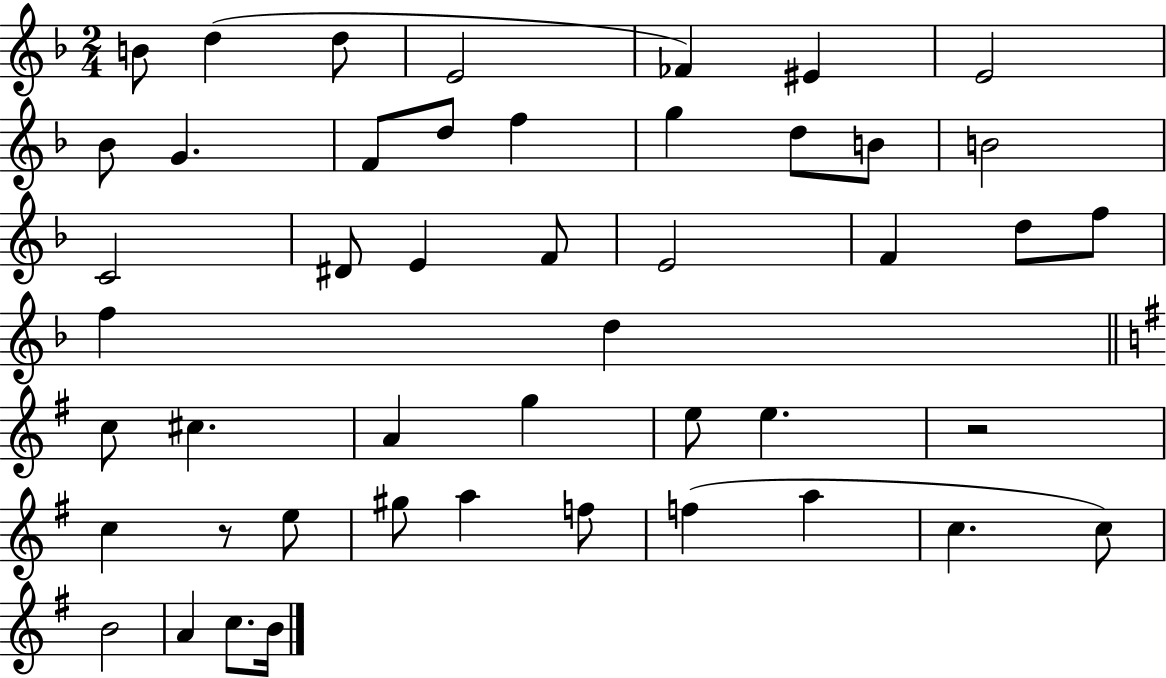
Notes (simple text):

B4/e D5/q D5/e E4/h Fb4/q E#4/q E4/h Bb4/e G4/q. F4/e D5/e F5/q G5/q D5/e B4/e B4/h C4/h D#4/e E4/q F4/e E4/h F4/q D5/e F5/e F5/q D5/q C5/e C#5/q. A4/q G5/q E5/e E5/q. R/h C5/q R/e E5/e G#5/e A5/q F5/e F5/q A5/q C5/q. C5/e B4/h A4/q C5/e. B4/s